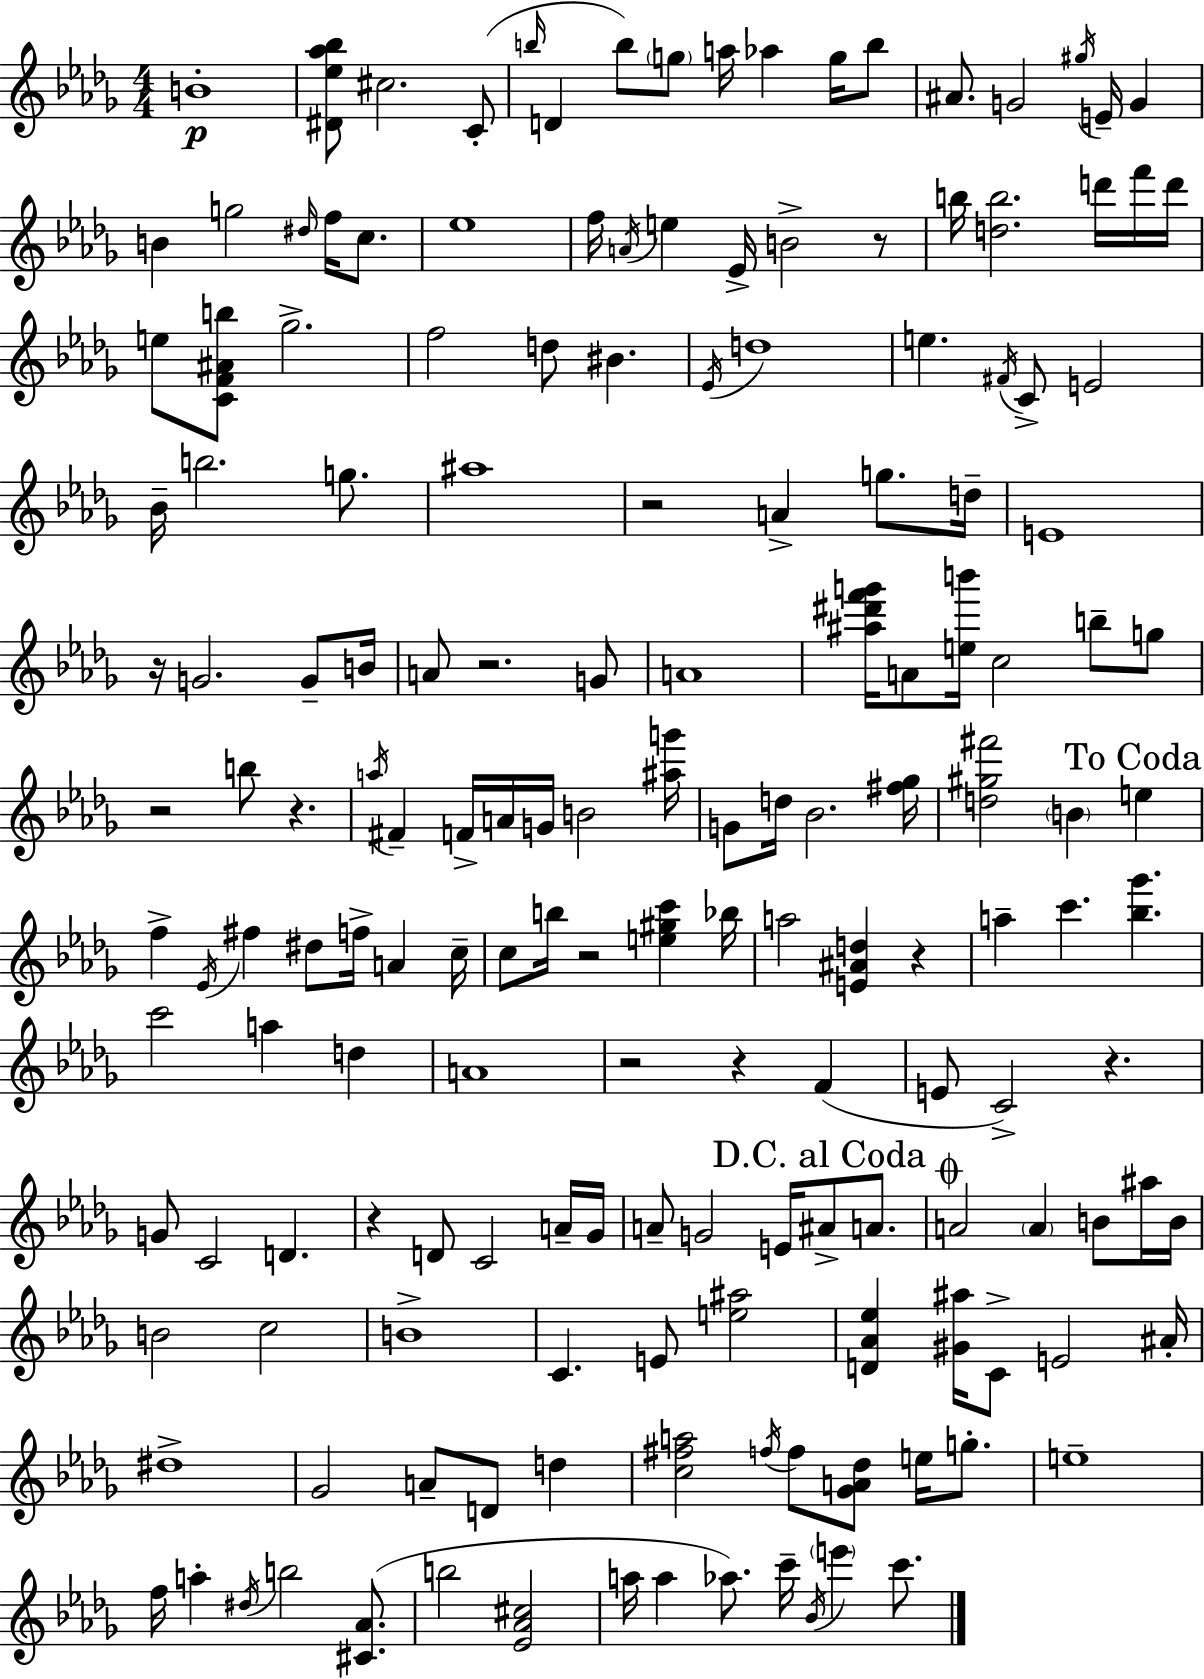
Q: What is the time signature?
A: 4/4